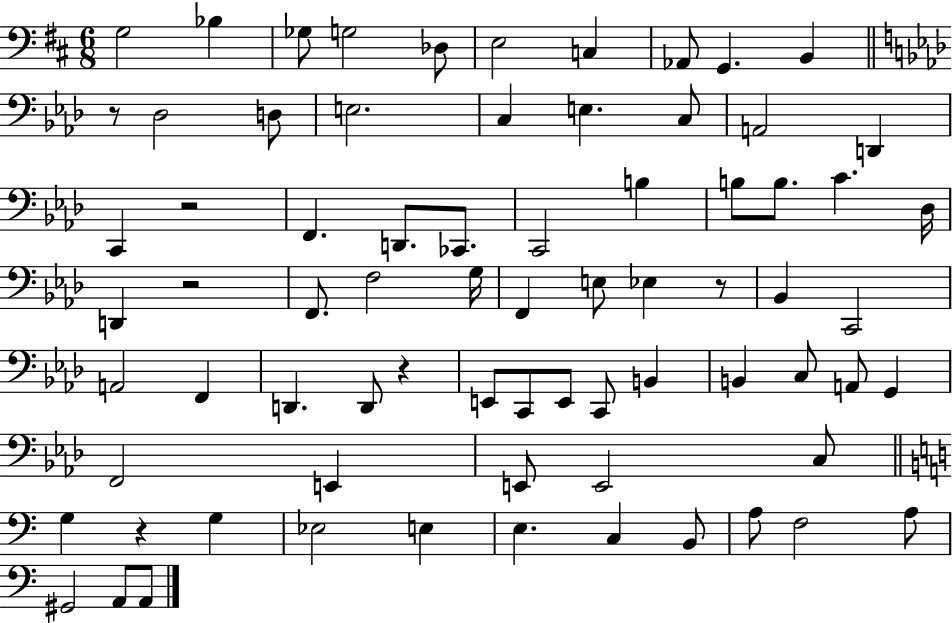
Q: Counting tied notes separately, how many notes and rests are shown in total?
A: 74